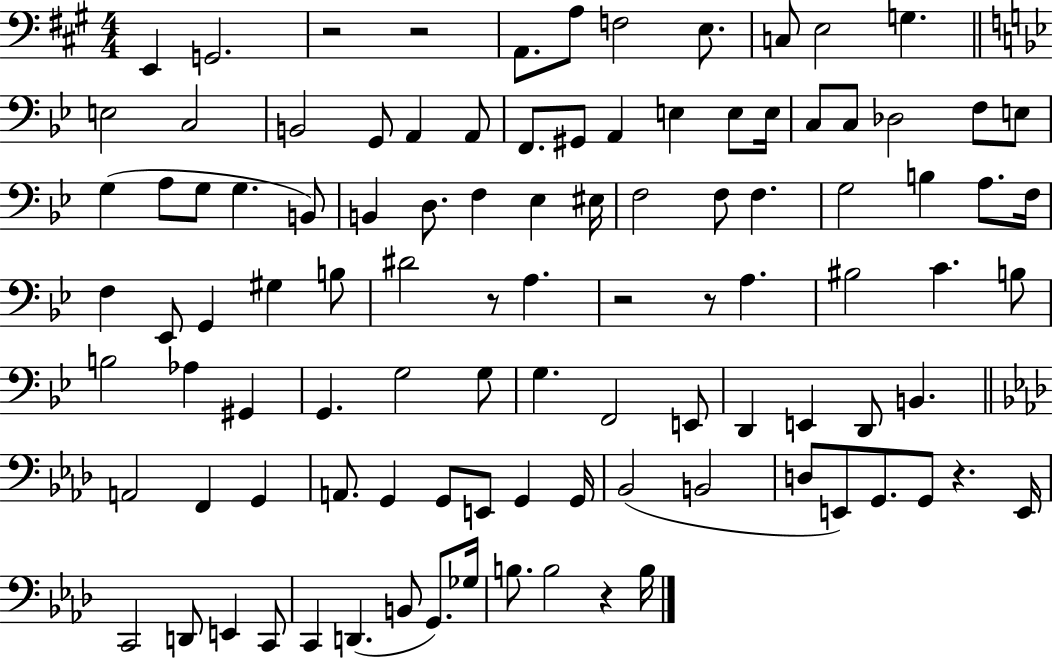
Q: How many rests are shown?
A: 7